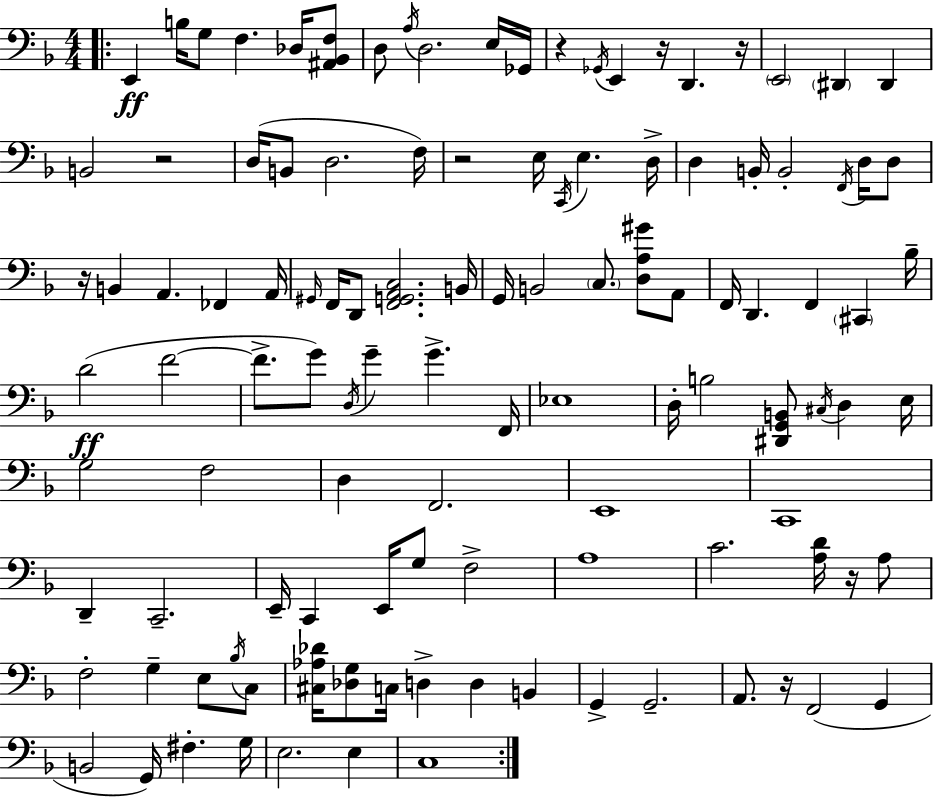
E2/q B3/s G3/e F3/q. Db3/s [A#2,Bb2,F3]/e D3/e {A3/s} D3/h. E3/s Gb2/s R/q {Gb2/s} E2/q R/s D2/q. R/s E2/h D#2/q D#2/q B2/h R/h D3/s B2/e D3/h. F3/s R/h E3/s {C2/s} E3/q. D3/s D3/q B2/s B2/h {F2/s} D3/s D3/e R/s B2/q A2/q. Fb2/q A2/s {G#2/s} F2/s D2/e [F2,G2,A2,C3]/h. B2/s G2/s B2/h C3/e. [D3,A3,G#4]/e A2/e F2/s D2/q. F2/q C#2/q Bb3/s D4/h F4/h F4/e. G4/e {D3/s} G4/q G4/q. F2/s Eb3/w D3/s B3/h [D#2,G2,B2]/e {C#3/s} D3/q E3/s G3/h F3/h D3/q F2/h. E2/w C2/w D2/q C2/h. E2/s C2/q E2/s G3/e F3/h A3/w C4/h. [A3,D4]/s R/s A3/e F3/h G3/q E3/e {Bb3/s} C3/e [C#3,Ab3,Db4]/s [Db3,G3]/e C3/s D3/q D3/q B2/q G2/q G2/h. A2/e. R/s F2/h G2/q B2/h G2/s F#3/q. G3/s E3/h. E3/q C3/w